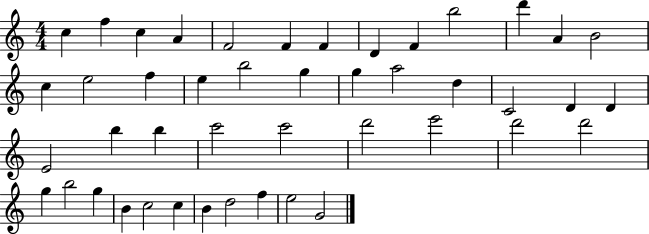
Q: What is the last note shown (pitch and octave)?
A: G4